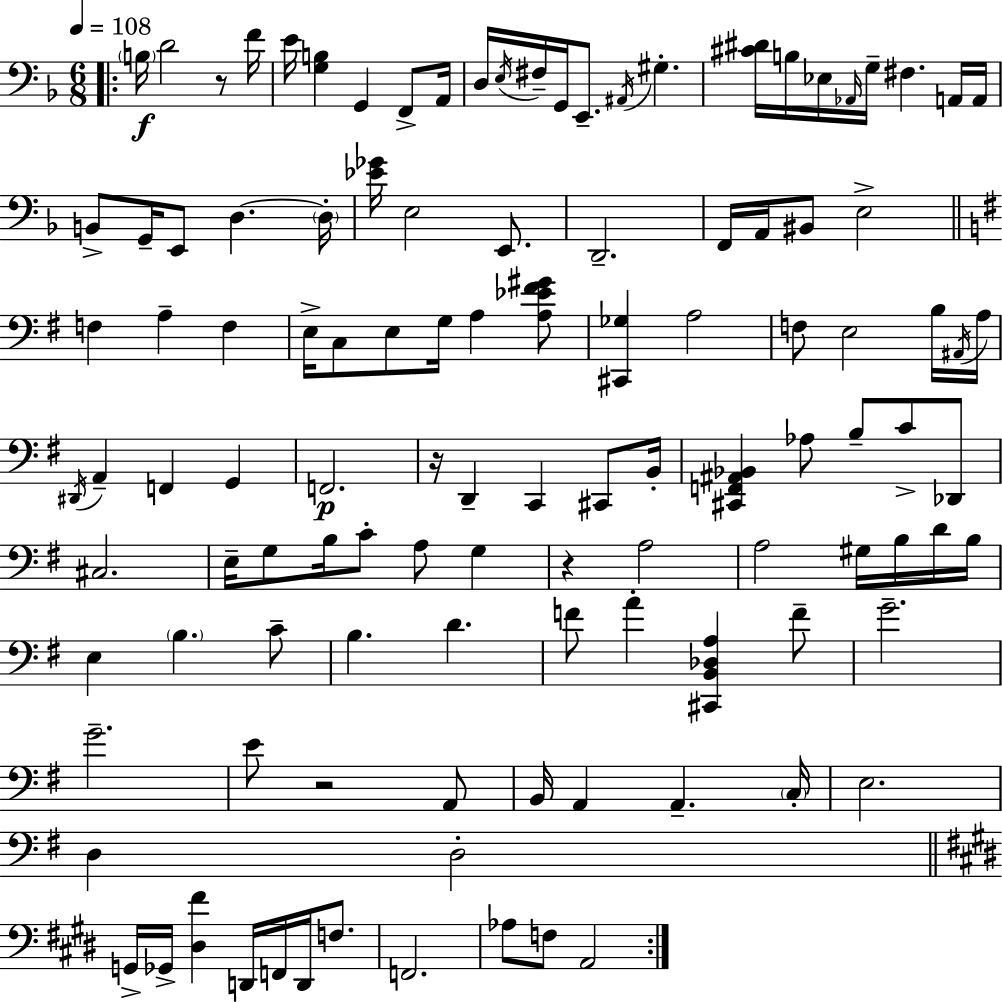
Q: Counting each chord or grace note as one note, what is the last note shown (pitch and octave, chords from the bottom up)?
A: A2